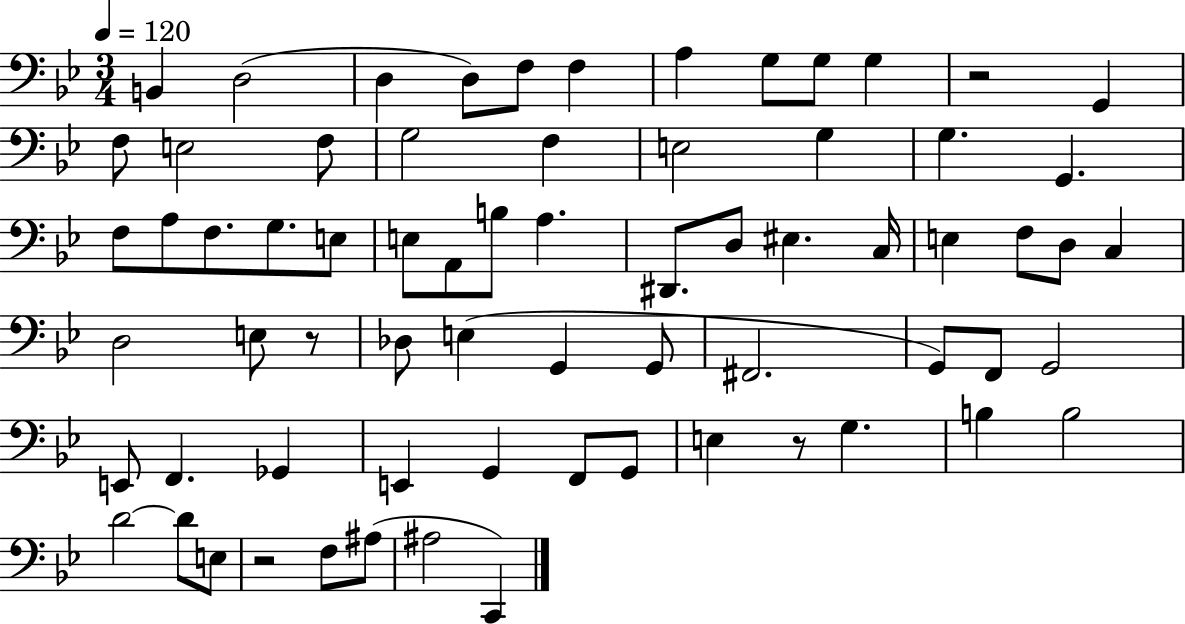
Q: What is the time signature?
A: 3/4